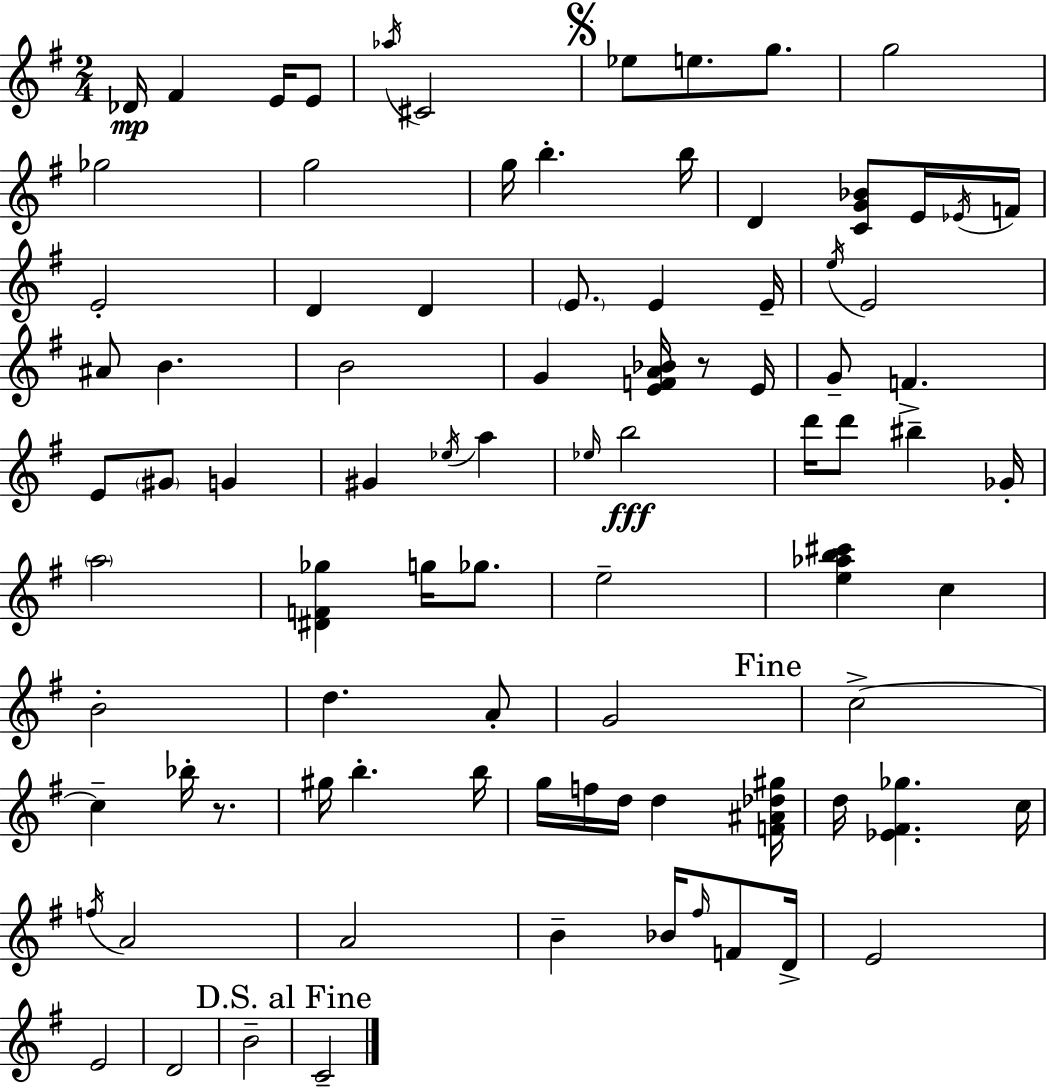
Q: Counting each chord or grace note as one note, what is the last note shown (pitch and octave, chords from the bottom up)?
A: C4